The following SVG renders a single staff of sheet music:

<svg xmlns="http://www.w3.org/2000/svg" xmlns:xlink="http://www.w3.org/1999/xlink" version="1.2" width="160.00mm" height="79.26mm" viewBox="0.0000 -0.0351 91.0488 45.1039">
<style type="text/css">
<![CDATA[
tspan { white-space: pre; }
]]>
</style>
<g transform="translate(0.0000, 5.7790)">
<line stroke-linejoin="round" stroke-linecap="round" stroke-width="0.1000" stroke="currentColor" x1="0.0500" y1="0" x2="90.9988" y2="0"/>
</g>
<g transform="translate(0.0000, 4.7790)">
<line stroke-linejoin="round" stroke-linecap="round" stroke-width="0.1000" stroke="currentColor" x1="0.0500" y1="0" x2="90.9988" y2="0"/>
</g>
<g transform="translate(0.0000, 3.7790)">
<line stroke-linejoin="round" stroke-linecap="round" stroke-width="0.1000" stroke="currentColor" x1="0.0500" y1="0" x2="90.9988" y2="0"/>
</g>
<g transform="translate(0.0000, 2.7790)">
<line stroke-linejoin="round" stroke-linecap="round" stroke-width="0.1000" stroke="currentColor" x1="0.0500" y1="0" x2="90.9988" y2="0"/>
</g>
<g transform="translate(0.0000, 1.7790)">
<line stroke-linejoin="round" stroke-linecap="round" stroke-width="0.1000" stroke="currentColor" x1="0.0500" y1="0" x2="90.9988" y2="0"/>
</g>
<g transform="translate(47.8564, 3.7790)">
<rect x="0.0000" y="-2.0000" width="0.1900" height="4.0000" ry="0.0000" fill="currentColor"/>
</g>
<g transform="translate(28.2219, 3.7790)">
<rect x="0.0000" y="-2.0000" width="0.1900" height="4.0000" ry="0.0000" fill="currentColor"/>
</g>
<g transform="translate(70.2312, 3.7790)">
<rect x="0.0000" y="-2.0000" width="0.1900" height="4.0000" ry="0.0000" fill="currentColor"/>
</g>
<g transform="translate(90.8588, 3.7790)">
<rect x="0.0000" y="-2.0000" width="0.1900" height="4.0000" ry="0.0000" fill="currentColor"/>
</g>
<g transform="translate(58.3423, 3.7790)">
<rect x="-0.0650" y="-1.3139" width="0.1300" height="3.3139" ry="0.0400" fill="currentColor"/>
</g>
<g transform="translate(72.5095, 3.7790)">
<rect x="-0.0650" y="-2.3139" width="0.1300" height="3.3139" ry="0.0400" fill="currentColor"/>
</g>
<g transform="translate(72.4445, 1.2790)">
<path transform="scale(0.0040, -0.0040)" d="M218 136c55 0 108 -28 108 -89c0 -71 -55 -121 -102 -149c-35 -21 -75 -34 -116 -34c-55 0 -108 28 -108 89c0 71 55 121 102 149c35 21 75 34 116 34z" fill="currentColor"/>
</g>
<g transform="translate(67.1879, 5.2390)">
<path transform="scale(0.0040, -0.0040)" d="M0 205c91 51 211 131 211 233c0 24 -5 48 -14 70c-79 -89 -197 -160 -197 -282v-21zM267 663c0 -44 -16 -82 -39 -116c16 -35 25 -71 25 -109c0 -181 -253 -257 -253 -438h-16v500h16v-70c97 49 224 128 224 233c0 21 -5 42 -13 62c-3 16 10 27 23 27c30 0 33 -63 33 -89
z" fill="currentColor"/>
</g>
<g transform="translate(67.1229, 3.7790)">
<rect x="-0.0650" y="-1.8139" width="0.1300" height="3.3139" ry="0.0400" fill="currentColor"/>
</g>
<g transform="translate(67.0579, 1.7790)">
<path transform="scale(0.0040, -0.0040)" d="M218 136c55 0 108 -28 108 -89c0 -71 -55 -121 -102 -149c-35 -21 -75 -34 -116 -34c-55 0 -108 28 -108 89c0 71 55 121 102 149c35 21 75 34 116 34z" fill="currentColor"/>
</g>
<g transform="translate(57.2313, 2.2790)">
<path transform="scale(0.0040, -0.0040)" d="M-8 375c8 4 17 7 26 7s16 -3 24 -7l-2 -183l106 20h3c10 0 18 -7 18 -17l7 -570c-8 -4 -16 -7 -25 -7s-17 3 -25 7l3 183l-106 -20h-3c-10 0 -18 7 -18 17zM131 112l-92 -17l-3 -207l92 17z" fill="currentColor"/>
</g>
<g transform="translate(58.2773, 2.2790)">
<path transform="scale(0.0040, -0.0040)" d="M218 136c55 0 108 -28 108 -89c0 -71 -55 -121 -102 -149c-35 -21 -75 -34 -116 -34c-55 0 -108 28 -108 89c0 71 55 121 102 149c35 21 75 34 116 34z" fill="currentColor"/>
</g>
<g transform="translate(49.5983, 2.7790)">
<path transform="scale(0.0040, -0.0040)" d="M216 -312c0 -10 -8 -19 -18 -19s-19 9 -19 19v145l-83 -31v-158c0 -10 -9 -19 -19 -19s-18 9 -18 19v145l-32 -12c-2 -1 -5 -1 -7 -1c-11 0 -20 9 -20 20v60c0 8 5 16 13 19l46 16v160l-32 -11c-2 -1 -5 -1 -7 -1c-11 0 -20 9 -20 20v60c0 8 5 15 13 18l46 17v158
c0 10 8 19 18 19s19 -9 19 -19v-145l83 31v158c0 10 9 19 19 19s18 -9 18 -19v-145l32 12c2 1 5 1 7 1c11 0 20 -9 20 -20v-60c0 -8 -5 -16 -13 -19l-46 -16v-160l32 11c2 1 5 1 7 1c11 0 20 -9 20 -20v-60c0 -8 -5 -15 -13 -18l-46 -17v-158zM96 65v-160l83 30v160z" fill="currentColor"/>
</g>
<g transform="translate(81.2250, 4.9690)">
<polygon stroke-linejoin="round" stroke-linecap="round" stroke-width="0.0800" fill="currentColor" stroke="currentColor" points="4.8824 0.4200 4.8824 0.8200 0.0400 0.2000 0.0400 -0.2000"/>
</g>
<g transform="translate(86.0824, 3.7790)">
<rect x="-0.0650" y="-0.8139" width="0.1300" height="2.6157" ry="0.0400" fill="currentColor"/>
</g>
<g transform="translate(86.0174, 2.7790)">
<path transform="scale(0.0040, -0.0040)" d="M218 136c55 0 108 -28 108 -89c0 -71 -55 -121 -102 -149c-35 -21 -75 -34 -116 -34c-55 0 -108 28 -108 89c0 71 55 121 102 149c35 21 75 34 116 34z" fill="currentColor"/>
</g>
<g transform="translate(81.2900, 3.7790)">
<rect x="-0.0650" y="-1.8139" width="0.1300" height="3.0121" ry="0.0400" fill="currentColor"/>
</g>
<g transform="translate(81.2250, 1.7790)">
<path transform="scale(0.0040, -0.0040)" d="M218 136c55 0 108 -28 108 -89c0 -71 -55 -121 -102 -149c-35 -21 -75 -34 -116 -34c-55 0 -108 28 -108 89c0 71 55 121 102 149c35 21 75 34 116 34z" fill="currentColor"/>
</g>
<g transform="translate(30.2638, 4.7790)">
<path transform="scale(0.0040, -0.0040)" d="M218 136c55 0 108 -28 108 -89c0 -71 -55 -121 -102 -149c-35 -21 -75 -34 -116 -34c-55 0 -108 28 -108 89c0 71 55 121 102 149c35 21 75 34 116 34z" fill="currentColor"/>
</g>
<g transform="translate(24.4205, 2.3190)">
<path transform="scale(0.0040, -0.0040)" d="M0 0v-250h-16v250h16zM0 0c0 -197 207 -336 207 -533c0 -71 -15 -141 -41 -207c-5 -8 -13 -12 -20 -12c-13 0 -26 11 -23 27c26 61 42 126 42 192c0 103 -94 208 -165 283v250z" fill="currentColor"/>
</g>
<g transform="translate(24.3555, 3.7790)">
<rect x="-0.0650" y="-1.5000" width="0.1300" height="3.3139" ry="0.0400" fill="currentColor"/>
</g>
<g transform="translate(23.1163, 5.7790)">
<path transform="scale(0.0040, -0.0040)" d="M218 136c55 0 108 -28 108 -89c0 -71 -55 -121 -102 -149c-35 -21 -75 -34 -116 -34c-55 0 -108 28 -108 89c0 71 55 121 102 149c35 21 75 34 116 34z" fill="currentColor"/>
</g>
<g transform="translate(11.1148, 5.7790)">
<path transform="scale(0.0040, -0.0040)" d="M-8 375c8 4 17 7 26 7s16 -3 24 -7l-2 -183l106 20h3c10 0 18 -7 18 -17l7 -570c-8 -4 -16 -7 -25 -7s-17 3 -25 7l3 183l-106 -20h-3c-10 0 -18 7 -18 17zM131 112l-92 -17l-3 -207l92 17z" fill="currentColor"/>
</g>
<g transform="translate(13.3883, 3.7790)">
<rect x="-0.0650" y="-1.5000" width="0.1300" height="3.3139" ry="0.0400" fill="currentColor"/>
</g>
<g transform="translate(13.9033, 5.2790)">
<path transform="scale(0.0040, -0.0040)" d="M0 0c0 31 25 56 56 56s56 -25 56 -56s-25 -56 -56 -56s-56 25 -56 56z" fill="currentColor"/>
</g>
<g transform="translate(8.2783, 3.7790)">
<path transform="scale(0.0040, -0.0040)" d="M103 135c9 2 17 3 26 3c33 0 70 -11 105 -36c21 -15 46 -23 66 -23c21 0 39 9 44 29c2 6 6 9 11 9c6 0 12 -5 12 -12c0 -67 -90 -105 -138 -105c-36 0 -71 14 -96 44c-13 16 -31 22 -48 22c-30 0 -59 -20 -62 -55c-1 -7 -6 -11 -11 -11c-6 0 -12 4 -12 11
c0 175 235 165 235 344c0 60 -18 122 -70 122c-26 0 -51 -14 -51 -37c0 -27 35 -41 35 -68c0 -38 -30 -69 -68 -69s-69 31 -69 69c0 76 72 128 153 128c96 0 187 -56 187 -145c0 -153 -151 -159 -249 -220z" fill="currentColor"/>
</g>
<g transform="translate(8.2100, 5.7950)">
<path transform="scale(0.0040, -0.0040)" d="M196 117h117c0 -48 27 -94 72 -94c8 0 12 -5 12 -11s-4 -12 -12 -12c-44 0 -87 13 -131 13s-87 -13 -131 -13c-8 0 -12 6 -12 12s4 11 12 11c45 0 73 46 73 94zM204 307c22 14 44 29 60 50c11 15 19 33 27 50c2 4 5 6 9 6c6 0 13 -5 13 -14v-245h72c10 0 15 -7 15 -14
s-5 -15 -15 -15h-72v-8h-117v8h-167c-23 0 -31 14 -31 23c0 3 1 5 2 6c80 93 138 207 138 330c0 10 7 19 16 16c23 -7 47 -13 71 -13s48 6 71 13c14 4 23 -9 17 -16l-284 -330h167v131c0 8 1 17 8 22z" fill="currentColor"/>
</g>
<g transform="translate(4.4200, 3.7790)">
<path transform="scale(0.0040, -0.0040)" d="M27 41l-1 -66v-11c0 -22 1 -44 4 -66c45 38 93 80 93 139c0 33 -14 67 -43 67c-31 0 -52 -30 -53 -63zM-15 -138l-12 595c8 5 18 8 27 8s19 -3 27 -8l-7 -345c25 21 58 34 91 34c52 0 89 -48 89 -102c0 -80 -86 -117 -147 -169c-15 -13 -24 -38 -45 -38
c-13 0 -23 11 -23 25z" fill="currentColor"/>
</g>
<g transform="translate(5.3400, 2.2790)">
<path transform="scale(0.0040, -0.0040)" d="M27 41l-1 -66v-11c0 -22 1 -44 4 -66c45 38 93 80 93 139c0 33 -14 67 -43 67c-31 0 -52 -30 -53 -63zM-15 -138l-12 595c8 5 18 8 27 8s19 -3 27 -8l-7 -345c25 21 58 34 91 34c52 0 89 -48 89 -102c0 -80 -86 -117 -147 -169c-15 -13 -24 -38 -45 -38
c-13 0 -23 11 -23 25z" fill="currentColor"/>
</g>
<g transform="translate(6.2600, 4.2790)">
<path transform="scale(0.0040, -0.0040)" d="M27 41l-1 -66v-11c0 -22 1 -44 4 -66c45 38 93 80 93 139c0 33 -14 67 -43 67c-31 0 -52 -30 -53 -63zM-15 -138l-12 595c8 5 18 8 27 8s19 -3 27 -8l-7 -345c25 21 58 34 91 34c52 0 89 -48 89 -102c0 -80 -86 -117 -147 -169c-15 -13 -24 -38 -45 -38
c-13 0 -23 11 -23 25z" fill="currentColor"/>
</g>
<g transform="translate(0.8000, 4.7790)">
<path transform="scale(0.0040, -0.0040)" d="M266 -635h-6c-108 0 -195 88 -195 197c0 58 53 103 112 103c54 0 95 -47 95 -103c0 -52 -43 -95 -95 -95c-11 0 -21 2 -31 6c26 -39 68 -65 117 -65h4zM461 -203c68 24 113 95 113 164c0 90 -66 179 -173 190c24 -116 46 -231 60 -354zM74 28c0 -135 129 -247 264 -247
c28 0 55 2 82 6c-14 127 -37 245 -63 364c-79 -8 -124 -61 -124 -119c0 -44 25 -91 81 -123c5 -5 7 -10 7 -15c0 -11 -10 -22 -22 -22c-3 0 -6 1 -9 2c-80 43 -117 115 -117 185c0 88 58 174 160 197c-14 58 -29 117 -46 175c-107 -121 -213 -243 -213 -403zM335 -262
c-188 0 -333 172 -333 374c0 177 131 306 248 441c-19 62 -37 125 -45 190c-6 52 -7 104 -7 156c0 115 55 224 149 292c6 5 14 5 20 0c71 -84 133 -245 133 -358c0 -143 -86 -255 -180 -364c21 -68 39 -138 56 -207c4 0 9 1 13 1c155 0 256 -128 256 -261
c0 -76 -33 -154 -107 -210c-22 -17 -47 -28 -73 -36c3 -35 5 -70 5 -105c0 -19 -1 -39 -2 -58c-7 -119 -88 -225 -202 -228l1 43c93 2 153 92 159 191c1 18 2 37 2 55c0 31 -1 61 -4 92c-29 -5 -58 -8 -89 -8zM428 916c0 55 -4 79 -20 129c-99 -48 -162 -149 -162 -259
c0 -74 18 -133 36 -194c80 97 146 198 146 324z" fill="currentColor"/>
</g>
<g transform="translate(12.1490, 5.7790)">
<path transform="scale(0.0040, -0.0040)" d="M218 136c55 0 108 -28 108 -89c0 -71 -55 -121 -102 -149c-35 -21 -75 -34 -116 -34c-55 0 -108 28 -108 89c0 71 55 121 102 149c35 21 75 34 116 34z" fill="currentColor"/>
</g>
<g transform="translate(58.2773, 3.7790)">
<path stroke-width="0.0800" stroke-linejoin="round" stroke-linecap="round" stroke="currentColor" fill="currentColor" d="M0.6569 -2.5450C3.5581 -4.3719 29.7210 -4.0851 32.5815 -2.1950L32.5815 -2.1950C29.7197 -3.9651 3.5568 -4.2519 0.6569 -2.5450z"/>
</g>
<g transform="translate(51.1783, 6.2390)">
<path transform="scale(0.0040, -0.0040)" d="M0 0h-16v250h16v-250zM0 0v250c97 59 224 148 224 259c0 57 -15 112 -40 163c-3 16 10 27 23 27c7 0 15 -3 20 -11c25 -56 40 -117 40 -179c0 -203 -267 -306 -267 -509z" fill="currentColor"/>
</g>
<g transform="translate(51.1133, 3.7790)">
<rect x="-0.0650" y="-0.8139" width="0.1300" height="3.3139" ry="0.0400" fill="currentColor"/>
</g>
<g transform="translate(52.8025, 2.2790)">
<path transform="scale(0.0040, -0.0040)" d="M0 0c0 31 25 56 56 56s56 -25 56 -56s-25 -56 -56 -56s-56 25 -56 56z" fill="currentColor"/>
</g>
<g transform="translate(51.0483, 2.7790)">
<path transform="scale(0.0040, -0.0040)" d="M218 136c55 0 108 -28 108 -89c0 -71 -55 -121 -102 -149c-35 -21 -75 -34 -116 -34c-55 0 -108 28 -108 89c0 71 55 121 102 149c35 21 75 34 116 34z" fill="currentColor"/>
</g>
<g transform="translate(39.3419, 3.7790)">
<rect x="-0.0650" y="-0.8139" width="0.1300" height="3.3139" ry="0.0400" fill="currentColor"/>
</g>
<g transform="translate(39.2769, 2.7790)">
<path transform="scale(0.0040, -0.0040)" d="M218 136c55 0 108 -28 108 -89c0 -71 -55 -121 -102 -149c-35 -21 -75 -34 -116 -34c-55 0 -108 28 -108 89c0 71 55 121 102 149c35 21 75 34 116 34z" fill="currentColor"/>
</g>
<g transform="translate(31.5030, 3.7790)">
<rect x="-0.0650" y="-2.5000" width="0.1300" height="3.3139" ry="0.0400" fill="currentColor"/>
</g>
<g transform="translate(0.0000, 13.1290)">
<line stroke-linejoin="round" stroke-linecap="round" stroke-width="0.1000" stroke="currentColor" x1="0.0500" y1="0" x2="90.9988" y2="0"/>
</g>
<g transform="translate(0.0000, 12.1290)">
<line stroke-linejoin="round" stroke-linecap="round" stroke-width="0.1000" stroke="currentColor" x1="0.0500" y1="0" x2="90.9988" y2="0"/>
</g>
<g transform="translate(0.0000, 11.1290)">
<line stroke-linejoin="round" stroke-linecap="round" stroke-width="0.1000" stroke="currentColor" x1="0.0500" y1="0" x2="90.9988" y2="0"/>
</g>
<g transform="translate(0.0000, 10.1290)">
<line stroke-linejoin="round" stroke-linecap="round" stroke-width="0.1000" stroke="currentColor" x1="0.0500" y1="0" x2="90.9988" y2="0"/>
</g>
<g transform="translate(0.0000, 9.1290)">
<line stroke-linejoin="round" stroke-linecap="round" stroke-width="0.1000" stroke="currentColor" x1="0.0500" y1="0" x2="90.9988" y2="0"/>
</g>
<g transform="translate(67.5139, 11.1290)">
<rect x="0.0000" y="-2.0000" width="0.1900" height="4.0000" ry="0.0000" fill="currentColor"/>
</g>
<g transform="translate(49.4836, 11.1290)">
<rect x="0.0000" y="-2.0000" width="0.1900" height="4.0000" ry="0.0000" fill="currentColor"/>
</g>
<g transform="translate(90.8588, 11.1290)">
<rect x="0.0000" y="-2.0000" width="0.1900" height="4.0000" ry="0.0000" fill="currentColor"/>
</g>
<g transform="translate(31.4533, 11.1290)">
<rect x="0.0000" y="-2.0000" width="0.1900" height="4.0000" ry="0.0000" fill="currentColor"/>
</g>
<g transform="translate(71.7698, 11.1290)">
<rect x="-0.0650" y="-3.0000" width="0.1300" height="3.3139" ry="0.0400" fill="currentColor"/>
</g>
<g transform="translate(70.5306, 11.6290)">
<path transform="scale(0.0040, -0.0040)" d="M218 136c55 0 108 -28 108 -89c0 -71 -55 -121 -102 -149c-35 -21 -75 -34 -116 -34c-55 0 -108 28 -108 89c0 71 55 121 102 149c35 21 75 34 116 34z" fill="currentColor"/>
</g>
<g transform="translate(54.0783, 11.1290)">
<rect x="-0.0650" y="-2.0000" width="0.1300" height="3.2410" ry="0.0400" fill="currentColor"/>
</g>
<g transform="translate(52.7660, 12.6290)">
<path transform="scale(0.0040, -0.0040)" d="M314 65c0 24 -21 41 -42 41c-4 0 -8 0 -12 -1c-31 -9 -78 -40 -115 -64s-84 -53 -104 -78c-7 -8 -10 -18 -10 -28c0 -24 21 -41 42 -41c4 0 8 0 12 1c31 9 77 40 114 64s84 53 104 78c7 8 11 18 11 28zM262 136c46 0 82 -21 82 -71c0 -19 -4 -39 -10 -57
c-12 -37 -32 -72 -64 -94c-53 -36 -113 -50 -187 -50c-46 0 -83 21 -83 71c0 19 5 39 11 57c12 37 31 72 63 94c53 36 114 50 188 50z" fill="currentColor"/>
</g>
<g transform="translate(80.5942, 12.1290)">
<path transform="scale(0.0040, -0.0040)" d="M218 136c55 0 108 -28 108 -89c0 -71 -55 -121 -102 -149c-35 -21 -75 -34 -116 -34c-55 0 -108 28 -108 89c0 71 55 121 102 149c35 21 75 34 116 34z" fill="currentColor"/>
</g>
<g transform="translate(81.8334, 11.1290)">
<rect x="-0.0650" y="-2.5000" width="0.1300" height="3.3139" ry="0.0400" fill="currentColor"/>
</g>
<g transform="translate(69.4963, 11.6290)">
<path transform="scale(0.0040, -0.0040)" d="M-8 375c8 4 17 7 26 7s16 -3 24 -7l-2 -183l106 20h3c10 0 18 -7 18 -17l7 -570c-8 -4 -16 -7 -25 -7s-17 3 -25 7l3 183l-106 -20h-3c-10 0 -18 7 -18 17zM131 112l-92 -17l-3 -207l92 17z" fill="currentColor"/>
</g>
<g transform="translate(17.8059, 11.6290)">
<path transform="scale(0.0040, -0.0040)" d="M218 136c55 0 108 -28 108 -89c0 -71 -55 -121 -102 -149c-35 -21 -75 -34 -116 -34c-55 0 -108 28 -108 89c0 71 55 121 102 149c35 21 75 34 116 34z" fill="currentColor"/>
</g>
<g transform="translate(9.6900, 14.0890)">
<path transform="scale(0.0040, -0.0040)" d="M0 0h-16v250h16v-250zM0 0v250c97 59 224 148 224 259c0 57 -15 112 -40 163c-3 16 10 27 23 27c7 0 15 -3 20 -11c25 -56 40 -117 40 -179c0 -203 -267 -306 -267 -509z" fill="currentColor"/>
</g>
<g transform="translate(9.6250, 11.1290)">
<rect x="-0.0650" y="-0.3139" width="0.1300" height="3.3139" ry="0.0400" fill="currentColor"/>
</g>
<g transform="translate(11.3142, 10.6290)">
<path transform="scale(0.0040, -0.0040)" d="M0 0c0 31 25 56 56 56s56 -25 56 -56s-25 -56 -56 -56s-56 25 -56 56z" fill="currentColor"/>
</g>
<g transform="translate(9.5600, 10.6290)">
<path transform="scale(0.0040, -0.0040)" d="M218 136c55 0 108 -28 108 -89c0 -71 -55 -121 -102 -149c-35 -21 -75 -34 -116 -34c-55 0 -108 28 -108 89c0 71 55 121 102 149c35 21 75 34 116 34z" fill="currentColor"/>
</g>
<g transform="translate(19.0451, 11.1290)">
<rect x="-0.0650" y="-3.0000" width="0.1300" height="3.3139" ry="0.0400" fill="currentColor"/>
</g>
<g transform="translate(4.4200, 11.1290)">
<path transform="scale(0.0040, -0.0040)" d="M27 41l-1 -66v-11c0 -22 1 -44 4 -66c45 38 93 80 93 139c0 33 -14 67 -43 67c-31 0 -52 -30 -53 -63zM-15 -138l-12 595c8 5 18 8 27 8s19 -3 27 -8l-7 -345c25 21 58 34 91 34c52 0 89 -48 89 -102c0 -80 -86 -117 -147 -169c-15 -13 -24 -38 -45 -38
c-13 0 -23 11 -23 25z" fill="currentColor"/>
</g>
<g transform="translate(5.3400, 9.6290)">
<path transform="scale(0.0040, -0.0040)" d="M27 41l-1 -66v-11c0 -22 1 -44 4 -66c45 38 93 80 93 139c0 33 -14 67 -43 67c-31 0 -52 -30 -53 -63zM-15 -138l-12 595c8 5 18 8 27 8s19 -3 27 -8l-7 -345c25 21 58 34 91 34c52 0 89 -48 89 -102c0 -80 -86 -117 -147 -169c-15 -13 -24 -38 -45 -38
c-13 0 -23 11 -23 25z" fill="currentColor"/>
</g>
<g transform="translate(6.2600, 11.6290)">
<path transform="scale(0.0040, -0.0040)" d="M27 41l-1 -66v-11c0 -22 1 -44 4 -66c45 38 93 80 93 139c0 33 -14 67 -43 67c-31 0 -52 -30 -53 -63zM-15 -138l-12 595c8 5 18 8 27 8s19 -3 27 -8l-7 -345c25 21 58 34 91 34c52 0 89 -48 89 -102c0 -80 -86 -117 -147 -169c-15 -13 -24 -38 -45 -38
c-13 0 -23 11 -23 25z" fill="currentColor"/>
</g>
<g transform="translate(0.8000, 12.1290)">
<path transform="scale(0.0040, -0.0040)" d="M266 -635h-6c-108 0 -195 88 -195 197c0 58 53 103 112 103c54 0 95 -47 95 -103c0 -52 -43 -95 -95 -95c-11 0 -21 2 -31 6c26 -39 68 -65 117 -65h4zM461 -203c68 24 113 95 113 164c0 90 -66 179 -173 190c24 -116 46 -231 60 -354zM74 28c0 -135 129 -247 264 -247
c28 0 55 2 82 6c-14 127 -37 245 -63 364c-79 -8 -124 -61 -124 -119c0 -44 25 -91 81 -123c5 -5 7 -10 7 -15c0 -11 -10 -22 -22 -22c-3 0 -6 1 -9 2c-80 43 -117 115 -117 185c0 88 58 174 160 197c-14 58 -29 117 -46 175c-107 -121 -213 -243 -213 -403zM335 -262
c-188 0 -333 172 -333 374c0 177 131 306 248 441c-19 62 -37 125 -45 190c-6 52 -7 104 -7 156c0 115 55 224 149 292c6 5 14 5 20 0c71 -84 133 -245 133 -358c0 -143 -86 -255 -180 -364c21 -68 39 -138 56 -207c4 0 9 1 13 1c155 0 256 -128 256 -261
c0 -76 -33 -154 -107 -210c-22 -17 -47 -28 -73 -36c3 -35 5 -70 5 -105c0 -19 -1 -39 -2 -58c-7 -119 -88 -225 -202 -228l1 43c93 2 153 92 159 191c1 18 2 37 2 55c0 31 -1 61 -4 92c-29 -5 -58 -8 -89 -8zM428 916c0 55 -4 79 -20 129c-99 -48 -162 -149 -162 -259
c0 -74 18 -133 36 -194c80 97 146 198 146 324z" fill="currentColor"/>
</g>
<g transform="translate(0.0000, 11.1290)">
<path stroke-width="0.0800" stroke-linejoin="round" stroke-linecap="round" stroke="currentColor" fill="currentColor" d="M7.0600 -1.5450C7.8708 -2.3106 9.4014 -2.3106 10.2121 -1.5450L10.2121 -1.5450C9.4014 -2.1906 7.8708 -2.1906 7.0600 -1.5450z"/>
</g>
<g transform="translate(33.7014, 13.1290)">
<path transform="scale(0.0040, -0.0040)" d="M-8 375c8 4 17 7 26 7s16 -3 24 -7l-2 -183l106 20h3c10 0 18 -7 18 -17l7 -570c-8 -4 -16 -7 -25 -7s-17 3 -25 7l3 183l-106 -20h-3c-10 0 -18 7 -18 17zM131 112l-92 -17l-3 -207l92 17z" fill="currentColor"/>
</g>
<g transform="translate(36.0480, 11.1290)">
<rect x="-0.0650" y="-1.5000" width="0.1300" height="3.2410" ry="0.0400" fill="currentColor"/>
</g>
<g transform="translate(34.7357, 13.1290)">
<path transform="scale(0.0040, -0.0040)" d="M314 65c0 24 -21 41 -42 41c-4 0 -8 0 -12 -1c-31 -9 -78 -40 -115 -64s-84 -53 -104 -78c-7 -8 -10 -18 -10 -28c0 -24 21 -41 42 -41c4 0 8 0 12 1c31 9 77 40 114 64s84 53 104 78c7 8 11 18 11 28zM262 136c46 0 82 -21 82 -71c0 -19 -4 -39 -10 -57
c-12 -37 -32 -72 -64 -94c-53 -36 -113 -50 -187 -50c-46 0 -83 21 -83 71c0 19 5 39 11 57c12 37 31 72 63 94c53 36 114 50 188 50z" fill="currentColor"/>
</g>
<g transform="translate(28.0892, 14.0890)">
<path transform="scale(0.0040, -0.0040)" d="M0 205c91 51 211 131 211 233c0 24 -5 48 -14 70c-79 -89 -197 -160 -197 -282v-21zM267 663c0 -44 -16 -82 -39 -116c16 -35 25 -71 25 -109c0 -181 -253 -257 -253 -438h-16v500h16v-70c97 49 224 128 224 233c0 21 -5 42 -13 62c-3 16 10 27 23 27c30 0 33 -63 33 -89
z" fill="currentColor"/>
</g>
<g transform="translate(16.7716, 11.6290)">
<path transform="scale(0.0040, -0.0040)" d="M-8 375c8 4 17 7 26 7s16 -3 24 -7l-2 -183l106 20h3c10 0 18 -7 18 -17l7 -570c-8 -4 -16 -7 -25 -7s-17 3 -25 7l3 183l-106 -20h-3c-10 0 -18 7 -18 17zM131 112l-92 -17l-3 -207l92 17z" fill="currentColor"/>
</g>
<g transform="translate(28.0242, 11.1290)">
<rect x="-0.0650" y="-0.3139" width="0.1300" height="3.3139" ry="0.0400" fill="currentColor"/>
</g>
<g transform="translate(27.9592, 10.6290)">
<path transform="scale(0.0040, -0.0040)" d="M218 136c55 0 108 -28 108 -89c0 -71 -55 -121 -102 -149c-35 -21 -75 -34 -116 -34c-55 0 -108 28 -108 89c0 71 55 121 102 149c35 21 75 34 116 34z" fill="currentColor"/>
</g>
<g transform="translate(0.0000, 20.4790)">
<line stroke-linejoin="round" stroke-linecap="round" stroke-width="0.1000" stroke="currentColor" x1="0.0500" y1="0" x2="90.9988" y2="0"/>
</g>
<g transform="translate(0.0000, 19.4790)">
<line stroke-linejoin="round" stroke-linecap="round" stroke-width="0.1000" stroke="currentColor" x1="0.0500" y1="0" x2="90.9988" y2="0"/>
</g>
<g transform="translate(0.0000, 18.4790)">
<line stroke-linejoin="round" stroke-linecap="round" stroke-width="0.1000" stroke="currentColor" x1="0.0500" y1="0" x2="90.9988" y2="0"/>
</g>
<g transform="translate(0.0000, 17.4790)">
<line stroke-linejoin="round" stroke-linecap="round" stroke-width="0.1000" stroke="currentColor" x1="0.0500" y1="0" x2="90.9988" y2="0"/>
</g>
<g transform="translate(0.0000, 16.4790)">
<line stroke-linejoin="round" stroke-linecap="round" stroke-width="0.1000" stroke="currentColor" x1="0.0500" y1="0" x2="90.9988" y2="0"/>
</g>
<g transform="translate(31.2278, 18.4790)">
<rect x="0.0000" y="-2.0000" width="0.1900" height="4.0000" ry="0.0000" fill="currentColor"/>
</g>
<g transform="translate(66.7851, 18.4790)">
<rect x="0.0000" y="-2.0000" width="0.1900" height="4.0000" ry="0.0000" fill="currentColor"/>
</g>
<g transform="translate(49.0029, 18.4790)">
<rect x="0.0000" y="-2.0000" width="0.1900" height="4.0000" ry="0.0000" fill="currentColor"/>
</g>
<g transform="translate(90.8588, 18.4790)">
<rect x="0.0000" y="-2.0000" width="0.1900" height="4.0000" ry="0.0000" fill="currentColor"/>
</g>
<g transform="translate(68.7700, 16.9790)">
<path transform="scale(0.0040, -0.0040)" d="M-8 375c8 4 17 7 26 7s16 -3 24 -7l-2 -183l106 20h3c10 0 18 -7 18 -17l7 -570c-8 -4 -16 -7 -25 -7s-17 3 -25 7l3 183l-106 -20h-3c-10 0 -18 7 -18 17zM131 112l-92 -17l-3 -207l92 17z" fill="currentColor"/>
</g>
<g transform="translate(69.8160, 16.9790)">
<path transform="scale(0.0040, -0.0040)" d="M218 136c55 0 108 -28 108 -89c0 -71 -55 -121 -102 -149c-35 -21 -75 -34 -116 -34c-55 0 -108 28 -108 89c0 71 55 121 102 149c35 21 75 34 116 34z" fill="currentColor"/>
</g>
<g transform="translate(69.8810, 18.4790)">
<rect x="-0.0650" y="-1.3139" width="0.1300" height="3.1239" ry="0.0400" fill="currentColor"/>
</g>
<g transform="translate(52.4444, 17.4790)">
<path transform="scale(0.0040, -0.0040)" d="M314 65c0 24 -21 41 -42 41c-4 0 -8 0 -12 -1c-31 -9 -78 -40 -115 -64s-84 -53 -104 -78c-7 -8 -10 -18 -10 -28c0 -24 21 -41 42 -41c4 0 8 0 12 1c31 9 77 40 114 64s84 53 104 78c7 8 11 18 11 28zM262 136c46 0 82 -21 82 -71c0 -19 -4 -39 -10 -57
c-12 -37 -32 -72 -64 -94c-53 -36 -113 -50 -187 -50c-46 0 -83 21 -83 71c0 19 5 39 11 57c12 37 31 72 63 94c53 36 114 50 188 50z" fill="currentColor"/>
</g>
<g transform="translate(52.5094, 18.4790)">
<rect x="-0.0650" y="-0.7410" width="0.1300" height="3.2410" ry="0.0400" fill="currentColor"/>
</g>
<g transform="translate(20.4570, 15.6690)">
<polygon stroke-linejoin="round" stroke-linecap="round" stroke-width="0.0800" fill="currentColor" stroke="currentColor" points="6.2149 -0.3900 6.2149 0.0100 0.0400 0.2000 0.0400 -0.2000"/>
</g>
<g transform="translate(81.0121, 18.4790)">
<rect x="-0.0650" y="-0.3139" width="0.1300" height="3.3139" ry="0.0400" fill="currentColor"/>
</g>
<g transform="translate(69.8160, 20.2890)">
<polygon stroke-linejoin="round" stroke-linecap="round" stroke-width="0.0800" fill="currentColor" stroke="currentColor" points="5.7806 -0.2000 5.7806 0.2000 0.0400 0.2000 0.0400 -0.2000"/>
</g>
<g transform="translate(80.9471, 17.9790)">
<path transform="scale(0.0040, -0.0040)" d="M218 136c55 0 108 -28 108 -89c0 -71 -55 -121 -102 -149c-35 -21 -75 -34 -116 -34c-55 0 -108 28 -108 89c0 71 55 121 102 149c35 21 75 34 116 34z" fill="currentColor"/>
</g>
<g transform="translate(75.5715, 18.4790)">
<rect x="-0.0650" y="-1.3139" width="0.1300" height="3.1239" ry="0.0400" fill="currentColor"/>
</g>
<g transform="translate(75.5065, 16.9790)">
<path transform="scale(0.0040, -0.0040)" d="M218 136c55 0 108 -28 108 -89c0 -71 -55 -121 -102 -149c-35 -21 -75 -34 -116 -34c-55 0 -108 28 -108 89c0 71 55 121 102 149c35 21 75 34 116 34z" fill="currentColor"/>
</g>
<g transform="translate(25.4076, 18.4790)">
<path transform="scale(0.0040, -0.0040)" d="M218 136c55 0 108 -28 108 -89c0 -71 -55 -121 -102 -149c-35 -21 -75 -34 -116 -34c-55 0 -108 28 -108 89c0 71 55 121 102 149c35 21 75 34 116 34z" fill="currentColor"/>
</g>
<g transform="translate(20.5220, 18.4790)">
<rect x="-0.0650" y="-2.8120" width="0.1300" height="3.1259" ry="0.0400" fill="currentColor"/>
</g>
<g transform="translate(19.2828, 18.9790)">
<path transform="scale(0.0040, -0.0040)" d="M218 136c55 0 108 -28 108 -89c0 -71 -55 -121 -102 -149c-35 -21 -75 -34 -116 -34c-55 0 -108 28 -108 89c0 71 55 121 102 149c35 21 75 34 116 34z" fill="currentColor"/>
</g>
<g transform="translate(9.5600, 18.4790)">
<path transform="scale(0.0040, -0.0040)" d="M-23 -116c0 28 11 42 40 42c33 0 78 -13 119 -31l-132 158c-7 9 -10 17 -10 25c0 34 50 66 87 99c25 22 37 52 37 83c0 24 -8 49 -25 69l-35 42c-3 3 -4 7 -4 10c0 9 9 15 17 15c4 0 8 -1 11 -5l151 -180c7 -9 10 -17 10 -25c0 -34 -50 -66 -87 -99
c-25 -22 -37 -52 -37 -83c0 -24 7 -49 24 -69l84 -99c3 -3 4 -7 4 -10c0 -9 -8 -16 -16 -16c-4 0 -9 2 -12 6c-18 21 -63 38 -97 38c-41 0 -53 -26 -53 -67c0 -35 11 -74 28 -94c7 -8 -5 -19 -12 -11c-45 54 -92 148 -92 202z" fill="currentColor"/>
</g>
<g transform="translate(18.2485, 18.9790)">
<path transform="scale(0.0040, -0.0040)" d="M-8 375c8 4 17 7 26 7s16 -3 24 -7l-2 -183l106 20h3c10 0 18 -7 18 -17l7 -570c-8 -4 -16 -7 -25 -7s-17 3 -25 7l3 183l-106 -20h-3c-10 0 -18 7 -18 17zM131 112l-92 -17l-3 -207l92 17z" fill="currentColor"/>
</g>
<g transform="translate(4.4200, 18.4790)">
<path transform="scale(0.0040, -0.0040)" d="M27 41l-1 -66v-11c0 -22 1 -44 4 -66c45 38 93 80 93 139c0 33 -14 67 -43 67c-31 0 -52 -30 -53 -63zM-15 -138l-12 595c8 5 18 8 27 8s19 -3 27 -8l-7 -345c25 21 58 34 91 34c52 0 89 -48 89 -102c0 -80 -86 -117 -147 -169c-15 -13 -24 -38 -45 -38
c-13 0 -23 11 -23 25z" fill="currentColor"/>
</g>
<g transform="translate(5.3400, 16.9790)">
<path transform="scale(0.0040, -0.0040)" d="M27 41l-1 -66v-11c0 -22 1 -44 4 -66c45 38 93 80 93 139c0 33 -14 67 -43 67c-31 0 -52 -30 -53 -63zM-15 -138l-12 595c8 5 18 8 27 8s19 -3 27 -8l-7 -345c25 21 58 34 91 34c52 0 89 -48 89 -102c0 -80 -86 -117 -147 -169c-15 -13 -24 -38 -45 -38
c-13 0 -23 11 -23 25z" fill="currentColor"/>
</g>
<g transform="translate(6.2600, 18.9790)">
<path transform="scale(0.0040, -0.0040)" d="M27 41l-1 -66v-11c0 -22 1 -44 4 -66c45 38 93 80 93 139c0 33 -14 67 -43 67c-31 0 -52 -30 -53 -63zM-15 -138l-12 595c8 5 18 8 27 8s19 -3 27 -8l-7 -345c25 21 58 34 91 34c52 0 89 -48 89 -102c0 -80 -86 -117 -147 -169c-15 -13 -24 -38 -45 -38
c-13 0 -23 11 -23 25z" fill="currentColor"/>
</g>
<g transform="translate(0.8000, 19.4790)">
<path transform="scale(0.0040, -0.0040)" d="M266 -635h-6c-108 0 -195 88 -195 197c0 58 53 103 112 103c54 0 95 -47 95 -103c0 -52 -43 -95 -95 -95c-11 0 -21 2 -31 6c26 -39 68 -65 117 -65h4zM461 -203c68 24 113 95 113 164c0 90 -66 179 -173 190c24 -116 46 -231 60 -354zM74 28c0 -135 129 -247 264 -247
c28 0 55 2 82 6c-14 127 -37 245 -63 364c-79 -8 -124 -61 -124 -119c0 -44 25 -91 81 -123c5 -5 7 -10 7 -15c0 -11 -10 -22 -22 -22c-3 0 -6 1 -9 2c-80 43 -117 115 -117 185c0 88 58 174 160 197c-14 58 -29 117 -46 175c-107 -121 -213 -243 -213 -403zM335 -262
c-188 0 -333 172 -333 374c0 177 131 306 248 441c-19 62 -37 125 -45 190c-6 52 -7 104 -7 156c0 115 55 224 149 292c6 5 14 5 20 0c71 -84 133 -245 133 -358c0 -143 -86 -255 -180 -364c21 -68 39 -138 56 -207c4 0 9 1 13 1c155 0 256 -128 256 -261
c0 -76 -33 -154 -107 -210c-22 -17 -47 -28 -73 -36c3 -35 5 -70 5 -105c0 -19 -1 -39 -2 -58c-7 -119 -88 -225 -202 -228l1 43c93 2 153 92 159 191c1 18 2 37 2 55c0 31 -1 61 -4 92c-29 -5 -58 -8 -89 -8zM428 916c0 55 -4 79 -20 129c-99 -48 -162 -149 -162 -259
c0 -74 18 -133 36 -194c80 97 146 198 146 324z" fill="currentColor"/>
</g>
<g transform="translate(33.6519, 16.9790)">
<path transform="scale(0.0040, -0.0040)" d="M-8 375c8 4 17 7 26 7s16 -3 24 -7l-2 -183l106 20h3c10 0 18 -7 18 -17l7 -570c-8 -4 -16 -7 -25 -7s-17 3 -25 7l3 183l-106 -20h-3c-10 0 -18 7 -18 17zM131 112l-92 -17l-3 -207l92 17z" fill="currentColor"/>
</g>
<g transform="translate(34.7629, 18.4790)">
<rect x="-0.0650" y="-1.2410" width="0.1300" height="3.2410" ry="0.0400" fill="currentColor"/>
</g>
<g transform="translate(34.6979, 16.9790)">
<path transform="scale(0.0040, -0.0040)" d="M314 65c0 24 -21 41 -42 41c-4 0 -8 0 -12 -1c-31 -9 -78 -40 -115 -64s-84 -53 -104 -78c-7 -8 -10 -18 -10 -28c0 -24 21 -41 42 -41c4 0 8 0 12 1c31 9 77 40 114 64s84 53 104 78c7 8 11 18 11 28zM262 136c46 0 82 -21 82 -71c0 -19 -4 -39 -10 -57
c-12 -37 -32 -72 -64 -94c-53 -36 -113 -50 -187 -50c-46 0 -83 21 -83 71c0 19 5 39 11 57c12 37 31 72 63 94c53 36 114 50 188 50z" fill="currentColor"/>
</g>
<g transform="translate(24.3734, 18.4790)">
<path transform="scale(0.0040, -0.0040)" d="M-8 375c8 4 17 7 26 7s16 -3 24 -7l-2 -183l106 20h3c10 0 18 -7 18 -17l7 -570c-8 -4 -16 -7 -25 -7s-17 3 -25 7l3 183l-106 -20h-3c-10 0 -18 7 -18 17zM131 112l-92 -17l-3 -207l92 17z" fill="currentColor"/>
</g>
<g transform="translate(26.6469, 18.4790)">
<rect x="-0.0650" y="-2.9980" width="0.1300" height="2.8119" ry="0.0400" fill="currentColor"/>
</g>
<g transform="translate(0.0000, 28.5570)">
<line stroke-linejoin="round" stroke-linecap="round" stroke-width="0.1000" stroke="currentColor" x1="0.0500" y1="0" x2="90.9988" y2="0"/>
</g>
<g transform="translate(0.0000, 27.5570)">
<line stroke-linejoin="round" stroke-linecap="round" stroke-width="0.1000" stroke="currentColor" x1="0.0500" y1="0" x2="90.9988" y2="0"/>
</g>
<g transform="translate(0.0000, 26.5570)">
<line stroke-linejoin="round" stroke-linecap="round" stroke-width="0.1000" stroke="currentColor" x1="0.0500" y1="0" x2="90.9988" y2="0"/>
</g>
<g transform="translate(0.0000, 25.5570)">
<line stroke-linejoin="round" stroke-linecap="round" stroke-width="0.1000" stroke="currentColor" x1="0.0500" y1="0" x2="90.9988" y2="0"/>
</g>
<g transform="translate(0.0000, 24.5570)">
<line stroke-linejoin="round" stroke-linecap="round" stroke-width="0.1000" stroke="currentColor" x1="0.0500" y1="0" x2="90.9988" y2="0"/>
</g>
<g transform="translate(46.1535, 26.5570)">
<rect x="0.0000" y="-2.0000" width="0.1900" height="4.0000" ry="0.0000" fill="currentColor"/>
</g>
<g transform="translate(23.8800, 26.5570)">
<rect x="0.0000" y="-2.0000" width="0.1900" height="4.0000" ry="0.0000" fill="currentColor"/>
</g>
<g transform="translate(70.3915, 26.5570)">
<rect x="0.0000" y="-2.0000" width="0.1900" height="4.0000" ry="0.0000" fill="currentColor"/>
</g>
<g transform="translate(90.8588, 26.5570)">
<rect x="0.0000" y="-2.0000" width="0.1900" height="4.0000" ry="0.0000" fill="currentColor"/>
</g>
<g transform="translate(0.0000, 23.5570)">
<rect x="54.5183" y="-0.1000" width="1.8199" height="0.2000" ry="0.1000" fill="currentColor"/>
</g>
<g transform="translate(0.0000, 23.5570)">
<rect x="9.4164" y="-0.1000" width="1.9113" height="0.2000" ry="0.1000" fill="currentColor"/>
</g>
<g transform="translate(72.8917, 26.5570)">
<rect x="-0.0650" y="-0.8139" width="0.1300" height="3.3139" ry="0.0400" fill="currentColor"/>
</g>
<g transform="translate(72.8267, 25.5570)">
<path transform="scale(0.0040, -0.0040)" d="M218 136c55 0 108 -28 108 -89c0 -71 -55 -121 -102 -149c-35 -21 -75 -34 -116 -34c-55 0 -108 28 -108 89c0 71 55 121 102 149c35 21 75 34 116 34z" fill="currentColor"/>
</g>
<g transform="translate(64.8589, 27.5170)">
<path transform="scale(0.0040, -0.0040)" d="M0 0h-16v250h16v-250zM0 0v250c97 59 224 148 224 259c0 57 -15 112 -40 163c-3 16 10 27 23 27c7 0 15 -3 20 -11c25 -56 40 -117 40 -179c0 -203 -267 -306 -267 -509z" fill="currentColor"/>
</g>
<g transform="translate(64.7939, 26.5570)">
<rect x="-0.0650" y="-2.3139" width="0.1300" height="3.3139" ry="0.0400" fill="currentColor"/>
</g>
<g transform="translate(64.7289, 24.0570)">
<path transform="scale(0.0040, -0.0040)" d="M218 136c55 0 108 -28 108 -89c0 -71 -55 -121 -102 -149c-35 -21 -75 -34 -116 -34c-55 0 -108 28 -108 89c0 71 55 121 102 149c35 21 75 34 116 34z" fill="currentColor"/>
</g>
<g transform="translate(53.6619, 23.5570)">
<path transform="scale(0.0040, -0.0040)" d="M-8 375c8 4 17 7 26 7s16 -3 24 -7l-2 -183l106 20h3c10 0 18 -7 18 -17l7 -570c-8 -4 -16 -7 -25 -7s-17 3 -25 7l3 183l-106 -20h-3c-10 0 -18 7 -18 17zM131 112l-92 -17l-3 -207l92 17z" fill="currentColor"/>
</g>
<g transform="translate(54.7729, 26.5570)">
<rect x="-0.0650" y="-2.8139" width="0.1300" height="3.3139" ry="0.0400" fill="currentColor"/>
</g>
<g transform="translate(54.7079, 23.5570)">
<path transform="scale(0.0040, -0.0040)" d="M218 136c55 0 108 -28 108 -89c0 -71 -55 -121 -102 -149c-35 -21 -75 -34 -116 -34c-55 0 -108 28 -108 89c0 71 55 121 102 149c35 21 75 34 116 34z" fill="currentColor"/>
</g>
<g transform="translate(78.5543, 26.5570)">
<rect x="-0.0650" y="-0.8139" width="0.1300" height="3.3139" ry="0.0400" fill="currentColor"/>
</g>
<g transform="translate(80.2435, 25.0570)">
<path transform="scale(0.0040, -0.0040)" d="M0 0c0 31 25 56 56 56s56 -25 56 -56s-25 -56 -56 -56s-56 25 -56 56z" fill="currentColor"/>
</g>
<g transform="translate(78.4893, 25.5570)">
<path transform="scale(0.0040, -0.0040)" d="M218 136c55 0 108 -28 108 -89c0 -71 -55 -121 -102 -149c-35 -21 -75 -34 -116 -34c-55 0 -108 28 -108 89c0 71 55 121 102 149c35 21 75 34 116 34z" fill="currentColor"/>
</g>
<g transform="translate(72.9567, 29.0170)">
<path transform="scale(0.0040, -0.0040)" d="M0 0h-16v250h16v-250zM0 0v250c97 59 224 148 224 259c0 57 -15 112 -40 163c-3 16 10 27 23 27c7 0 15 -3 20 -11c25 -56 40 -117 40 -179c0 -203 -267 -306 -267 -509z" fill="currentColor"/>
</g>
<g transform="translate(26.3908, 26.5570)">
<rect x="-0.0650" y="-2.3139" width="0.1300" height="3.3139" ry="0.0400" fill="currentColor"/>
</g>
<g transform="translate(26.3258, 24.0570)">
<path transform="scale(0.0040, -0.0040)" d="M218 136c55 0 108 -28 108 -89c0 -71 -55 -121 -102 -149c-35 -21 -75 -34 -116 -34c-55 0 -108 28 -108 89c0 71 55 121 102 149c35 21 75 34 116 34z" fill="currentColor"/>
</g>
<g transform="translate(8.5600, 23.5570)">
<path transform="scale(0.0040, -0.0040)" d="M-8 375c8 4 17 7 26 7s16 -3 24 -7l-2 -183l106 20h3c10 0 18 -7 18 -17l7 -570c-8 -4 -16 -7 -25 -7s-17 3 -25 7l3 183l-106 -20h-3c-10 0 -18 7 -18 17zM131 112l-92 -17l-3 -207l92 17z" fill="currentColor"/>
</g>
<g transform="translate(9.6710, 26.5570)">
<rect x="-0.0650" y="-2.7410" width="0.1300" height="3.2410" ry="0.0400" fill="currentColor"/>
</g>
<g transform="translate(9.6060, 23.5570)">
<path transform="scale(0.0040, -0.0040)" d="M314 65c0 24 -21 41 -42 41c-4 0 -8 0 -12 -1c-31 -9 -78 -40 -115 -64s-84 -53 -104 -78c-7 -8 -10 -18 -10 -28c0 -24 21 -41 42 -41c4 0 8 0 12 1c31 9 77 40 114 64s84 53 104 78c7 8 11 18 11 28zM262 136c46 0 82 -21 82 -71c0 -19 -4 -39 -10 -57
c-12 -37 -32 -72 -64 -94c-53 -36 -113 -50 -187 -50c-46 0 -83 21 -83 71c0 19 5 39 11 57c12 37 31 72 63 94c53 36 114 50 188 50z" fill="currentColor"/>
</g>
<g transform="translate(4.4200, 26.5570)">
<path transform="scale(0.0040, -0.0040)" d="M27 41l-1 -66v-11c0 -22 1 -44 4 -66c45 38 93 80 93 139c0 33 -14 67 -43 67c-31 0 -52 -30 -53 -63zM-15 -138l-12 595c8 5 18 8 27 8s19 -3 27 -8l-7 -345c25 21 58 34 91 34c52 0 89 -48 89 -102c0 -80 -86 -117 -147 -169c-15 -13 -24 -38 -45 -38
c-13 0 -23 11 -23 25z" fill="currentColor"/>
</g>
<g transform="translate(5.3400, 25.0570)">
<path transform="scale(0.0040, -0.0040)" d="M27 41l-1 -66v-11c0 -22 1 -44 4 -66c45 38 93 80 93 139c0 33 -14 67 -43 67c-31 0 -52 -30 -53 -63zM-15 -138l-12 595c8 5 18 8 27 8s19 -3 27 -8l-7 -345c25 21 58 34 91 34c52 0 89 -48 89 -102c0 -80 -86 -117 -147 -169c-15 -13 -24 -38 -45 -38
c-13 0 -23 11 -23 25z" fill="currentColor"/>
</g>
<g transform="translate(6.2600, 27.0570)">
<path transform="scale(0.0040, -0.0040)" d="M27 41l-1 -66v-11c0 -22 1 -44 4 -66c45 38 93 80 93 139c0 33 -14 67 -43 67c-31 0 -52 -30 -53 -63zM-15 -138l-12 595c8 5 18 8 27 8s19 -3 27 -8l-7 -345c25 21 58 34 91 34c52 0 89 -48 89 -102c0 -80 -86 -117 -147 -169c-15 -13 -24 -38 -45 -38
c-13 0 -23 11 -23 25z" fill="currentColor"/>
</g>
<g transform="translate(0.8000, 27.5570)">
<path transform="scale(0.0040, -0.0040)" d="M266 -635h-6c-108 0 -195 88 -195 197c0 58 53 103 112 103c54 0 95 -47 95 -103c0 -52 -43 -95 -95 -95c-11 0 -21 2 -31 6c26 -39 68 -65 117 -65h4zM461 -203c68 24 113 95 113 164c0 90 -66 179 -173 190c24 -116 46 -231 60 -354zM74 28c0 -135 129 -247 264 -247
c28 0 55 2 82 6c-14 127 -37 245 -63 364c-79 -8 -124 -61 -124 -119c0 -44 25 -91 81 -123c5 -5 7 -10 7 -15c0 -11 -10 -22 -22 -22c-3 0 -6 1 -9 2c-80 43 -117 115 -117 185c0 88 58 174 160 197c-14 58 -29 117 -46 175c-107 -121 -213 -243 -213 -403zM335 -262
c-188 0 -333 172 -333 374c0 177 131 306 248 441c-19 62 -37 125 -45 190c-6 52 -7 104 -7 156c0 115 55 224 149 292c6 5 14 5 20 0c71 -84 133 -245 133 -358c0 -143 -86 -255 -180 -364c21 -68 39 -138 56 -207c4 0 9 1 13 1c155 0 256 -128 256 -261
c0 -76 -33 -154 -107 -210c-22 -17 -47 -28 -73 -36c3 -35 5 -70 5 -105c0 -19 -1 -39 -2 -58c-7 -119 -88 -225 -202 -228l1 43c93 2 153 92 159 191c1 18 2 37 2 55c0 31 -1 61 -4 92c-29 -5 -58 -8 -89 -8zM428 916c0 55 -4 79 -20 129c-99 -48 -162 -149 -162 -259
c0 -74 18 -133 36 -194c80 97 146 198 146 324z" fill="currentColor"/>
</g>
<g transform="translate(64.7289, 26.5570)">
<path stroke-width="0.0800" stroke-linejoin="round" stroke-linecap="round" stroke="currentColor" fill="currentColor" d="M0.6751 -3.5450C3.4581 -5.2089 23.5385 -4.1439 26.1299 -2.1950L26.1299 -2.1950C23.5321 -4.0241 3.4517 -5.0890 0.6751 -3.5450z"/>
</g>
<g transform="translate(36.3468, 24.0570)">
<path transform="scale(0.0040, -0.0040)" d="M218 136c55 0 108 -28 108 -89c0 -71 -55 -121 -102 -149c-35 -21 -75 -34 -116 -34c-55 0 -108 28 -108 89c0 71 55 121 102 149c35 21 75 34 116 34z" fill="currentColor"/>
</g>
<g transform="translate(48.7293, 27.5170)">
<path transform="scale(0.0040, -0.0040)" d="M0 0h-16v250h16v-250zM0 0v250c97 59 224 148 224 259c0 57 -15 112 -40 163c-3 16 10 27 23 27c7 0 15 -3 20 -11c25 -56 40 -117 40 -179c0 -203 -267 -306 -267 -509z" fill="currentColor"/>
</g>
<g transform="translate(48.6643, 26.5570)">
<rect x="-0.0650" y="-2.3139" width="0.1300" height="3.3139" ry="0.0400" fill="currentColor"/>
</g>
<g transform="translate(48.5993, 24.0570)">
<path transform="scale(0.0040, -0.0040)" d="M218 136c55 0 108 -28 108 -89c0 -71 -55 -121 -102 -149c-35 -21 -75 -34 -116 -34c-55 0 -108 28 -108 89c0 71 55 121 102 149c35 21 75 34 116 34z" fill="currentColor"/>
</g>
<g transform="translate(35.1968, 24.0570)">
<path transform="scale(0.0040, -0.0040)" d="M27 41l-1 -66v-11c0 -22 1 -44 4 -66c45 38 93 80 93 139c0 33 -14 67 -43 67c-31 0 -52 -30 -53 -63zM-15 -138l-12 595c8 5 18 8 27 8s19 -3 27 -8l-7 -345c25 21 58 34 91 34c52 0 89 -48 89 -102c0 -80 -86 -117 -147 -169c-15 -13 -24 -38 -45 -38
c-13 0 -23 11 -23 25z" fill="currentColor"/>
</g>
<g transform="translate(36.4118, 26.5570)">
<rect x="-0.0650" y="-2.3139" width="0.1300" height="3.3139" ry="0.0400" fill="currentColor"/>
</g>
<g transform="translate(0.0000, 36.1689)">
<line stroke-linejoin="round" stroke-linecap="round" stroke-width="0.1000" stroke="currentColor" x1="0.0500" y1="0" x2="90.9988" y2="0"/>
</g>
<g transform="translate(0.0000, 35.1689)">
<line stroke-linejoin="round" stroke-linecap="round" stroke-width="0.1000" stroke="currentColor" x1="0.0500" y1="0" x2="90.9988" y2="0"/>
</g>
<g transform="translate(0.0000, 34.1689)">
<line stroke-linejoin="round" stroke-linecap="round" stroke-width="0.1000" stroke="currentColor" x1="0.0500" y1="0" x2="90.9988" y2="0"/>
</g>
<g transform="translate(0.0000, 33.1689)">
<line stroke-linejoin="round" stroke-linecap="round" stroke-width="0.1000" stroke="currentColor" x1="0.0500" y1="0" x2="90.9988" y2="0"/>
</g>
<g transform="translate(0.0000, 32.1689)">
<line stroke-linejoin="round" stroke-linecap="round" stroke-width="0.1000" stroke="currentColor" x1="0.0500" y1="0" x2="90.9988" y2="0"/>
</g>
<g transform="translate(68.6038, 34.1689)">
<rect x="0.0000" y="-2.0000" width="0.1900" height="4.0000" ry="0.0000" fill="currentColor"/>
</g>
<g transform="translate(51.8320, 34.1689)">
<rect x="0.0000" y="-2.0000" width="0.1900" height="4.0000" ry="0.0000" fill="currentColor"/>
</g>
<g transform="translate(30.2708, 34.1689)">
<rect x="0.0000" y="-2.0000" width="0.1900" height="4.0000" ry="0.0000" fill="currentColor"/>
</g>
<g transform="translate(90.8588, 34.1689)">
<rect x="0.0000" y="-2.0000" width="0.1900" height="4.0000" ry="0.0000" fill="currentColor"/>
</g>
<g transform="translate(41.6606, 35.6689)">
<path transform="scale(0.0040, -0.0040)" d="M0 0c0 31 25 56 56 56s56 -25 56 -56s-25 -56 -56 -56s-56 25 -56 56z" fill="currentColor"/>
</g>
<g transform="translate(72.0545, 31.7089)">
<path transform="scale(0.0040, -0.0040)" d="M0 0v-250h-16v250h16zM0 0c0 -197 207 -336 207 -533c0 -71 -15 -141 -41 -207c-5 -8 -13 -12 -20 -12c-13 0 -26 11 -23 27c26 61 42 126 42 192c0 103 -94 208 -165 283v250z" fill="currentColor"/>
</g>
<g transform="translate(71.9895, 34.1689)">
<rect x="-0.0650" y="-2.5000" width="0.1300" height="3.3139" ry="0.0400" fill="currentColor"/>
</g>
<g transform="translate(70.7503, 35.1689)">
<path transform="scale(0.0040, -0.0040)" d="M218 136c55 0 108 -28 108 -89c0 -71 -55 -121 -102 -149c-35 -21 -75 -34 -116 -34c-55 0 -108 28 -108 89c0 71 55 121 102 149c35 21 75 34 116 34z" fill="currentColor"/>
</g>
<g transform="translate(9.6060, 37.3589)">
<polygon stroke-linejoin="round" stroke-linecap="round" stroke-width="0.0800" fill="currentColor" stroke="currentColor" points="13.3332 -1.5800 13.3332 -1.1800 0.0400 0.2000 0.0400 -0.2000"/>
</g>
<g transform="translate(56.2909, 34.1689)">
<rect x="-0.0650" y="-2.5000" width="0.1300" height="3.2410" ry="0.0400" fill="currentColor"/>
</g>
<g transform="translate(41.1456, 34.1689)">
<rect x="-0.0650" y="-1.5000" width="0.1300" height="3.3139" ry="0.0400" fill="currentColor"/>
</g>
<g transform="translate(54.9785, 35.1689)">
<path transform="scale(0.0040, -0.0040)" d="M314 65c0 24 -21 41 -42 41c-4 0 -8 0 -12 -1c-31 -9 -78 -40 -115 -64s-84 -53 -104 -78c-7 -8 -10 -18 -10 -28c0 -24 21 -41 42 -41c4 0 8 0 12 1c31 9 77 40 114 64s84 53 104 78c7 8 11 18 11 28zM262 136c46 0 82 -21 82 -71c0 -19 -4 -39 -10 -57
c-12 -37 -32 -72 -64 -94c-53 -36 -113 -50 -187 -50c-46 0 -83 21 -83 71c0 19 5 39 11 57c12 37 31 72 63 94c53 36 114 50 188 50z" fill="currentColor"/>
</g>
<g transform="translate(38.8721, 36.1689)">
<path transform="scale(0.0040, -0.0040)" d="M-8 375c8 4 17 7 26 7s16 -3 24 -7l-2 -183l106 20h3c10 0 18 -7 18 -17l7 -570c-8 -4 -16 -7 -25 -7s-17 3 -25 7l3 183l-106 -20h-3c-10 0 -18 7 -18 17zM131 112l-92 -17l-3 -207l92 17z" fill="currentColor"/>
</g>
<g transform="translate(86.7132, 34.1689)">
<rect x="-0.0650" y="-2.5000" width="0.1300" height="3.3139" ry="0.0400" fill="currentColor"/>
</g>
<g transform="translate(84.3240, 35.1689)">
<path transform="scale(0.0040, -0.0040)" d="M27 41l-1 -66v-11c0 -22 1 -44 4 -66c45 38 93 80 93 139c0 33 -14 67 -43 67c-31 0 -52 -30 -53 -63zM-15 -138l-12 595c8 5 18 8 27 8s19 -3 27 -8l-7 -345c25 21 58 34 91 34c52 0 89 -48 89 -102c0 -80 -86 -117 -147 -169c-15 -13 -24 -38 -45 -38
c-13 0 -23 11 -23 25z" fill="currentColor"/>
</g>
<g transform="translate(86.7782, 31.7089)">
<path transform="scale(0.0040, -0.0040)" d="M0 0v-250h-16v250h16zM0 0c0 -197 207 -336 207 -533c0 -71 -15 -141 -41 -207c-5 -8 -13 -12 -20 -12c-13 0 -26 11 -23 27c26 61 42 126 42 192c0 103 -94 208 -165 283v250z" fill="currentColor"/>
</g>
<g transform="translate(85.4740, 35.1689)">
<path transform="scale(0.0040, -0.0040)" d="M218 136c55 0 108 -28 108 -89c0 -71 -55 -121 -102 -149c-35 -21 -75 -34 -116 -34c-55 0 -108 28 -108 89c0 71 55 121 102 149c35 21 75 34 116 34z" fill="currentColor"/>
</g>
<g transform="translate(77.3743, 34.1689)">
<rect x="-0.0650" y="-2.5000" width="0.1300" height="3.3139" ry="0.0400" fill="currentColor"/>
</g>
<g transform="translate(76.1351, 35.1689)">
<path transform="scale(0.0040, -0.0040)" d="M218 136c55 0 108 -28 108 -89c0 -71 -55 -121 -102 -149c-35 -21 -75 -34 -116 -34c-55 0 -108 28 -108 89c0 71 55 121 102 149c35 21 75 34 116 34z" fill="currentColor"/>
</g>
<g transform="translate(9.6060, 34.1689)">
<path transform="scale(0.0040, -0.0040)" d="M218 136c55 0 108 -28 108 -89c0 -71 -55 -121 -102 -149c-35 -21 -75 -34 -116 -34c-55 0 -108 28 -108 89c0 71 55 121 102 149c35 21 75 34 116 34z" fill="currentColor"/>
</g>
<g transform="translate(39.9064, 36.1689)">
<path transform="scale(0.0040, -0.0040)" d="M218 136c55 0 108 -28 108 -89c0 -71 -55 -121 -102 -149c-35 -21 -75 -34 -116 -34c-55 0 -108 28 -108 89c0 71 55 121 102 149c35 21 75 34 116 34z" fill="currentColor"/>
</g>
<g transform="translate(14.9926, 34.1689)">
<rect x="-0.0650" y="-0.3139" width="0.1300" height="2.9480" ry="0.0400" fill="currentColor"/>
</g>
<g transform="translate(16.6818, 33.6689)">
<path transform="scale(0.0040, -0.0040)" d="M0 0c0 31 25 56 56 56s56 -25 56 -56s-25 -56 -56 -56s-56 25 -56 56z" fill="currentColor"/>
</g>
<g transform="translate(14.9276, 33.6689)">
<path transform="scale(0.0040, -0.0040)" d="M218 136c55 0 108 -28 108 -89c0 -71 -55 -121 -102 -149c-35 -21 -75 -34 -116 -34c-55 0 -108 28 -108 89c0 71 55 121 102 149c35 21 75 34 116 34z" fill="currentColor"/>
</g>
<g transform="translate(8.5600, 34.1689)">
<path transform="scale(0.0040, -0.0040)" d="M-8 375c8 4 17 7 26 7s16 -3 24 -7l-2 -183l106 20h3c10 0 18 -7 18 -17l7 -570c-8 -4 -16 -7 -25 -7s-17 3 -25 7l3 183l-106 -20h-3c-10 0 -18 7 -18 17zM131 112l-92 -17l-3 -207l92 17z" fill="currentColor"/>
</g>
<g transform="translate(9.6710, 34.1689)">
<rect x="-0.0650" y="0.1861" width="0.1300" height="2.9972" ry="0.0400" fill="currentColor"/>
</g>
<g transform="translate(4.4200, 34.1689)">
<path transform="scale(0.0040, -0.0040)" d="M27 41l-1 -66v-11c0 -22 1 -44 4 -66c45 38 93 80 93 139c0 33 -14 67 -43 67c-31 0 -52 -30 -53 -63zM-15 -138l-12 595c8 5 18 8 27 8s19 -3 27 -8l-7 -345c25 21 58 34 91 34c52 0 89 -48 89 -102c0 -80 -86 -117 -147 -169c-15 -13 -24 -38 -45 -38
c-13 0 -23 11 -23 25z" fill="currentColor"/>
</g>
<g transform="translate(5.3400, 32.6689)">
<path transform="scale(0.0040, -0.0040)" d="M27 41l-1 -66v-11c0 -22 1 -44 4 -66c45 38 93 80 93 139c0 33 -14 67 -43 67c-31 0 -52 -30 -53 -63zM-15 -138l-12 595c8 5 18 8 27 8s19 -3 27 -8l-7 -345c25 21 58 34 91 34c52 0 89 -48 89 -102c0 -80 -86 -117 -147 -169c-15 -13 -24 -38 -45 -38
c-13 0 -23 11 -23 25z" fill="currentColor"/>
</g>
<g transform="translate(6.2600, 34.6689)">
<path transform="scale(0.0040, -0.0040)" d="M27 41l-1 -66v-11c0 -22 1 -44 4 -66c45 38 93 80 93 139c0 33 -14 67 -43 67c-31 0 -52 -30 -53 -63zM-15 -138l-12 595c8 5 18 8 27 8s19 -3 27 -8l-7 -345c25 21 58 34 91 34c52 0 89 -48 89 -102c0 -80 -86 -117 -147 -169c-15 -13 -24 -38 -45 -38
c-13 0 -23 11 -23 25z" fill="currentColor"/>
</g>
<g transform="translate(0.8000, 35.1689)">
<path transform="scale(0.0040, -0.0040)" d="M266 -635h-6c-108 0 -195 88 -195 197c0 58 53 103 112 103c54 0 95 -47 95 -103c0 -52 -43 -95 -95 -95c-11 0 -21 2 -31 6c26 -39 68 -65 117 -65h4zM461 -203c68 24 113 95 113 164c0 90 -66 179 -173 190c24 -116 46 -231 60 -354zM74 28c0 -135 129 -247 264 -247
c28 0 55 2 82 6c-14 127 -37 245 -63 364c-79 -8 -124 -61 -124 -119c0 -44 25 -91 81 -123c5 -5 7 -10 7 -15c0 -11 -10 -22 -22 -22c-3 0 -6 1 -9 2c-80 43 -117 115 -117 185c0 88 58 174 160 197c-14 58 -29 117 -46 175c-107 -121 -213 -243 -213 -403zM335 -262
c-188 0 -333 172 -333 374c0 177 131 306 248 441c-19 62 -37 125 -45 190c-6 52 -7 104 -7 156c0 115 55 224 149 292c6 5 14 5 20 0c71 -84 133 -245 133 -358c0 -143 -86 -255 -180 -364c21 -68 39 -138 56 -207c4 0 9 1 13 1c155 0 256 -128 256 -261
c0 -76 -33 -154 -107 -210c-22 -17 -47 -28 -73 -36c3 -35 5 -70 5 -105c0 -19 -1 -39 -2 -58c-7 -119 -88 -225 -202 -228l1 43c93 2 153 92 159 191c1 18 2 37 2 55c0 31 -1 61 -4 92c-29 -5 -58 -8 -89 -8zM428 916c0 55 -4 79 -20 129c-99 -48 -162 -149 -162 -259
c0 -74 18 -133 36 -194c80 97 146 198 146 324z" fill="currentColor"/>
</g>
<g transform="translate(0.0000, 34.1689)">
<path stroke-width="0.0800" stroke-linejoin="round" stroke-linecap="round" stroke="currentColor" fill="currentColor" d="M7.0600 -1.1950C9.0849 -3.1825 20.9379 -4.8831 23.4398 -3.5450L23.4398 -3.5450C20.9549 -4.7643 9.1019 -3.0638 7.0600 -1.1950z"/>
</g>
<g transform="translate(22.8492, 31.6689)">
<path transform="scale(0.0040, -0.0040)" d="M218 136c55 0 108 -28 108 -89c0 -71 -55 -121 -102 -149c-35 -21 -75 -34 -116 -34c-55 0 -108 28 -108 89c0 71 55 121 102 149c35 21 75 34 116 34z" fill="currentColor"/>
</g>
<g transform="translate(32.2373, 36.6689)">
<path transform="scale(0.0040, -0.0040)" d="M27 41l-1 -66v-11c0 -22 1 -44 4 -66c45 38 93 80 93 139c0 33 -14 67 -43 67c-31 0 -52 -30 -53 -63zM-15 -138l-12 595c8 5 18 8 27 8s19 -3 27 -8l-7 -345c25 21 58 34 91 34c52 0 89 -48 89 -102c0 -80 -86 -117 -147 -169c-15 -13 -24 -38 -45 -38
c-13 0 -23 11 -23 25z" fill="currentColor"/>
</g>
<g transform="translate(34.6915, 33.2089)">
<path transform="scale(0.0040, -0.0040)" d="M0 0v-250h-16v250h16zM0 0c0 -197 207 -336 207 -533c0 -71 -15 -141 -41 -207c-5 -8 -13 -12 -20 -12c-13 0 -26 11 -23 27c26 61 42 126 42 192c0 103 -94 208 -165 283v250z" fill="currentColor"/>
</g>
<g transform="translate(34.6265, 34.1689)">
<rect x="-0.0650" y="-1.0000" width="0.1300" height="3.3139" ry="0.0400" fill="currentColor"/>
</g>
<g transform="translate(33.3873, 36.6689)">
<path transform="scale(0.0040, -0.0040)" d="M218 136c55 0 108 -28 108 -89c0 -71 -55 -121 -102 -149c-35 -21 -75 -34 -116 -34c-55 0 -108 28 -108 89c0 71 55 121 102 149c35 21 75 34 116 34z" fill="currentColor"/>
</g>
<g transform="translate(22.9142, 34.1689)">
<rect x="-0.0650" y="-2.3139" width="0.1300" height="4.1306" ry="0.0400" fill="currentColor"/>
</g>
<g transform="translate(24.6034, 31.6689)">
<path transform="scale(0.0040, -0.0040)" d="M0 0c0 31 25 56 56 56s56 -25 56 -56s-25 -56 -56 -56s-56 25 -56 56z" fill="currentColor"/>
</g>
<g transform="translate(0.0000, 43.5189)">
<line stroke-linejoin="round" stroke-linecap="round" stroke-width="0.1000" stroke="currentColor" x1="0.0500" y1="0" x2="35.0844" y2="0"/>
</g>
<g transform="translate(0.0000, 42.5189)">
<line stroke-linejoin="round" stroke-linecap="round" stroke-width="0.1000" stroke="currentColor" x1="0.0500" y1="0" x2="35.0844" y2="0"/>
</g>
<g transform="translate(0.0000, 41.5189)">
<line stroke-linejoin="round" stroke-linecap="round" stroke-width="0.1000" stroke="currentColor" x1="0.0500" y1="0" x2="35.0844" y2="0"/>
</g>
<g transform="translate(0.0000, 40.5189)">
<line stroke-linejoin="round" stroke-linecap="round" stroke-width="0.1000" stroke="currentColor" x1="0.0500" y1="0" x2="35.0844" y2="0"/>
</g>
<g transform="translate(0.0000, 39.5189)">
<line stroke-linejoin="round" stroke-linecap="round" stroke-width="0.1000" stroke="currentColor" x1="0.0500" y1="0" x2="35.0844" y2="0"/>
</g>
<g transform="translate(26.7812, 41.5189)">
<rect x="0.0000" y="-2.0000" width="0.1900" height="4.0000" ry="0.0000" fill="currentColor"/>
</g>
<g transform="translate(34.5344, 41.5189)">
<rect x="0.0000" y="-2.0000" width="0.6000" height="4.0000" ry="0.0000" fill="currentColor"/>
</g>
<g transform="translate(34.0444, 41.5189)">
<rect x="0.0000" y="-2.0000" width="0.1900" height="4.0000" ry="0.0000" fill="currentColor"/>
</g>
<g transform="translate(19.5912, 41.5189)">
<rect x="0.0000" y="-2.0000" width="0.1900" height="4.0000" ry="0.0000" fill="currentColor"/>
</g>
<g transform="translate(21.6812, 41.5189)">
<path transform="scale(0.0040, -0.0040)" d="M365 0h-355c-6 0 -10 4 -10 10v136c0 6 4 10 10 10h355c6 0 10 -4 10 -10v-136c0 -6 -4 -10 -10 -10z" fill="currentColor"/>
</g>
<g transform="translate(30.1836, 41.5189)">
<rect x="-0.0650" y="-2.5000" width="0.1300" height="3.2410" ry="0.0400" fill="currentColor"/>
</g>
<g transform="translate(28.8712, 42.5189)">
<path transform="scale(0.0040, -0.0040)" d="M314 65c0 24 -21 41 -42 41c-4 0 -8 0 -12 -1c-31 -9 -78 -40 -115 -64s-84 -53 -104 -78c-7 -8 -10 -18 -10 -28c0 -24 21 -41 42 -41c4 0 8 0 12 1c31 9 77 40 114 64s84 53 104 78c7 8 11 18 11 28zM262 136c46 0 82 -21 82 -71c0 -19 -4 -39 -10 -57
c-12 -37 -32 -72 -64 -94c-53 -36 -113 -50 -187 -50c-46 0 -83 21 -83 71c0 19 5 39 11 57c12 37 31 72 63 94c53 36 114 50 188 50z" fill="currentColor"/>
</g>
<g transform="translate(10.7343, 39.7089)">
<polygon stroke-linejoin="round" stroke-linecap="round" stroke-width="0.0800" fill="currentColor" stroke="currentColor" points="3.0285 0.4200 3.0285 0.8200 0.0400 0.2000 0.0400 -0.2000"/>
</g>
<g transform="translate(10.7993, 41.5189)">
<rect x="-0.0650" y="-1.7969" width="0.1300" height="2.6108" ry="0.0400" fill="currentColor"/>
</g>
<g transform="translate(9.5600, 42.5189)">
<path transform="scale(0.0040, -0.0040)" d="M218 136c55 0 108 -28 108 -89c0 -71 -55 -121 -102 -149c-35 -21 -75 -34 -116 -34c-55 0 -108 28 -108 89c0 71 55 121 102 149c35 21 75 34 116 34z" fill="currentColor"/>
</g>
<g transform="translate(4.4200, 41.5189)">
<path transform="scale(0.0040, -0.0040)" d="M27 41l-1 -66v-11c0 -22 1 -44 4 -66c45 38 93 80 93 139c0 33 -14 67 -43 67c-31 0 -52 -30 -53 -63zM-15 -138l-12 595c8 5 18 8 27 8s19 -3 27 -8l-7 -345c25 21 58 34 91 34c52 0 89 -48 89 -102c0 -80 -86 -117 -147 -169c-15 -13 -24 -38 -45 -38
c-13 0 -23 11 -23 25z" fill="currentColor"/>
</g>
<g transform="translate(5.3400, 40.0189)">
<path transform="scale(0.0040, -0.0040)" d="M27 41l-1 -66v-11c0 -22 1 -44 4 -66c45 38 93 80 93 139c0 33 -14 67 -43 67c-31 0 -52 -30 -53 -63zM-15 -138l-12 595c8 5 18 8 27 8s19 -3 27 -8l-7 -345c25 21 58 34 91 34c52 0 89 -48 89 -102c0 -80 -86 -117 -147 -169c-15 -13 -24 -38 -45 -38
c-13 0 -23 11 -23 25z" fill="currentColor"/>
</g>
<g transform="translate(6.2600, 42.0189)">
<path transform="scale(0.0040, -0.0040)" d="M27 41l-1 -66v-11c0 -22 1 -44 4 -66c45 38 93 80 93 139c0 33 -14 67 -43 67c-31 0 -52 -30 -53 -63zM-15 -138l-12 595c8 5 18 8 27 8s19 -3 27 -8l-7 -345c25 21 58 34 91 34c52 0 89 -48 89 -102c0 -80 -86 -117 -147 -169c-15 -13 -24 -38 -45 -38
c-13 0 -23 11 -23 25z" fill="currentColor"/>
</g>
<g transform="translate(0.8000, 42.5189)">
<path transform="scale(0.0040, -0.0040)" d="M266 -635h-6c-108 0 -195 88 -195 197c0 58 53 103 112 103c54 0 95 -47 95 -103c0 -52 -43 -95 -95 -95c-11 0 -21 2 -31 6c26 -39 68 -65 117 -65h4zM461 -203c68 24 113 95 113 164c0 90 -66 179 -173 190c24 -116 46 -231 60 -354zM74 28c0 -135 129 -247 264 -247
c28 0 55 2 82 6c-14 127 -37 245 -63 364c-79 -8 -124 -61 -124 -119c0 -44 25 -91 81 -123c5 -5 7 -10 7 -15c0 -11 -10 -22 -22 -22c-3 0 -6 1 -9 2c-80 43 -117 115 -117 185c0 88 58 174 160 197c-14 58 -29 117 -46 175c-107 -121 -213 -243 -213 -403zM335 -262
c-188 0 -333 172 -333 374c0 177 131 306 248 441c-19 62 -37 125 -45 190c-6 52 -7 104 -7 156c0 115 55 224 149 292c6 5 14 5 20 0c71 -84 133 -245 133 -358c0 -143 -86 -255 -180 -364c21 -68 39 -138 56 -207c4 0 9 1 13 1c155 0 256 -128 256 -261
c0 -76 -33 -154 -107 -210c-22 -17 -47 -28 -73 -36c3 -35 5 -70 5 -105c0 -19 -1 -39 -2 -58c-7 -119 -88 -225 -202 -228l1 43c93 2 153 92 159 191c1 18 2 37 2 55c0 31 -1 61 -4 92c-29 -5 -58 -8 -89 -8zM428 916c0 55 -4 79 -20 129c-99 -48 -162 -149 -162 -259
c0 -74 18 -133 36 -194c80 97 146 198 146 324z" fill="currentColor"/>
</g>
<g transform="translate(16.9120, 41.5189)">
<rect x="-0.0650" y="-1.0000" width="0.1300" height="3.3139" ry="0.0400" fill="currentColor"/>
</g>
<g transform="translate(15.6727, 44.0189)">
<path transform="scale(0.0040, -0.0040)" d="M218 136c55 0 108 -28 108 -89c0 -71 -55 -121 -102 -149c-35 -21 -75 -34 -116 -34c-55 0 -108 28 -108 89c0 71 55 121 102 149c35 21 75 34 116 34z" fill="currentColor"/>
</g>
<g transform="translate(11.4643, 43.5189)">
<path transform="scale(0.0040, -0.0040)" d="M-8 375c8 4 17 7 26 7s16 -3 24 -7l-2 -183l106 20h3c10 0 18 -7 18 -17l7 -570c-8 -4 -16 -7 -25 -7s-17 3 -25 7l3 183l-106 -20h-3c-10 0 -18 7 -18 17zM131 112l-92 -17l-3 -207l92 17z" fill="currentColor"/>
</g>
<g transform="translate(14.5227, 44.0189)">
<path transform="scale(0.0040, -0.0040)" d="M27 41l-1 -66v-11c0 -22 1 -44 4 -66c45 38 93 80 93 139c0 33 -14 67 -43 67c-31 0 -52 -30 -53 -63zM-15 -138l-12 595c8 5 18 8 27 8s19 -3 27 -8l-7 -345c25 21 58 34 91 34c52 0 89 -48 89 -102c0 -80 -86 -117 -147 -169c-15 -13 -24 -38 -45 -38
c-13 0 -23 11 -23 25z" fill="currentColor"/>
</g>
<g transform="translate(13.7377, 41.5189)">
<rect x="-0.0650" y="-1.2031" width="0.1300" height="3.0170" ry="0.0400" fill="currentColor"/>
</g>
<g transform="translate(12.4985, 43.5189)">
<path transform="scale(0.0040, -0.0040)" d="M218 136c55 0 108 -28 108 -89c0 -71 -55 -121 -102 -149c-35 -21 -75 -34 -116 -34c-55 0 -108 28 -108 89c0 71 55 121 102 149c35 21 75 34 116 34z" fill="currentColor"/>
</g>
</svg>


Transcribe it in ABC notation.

X:1
T:
M:2/4
L:1/8
K:Eb
=E3 =E | G2 d2 | ^d3/2 (=e2 f/2 | g2 f d |
c3/2) =A2 c/2 | =E4 | F4 | =A2 G2 |
z2 =A =B | =e4 | d4 | =e =e c2 |
=a4 | g2 _g2 | g =a2 (g | d d3 |
=B c3/2 g3/2) | _D =E3 | G4 | G G2 _G |
G =E _D2 | z4 | G4 |]